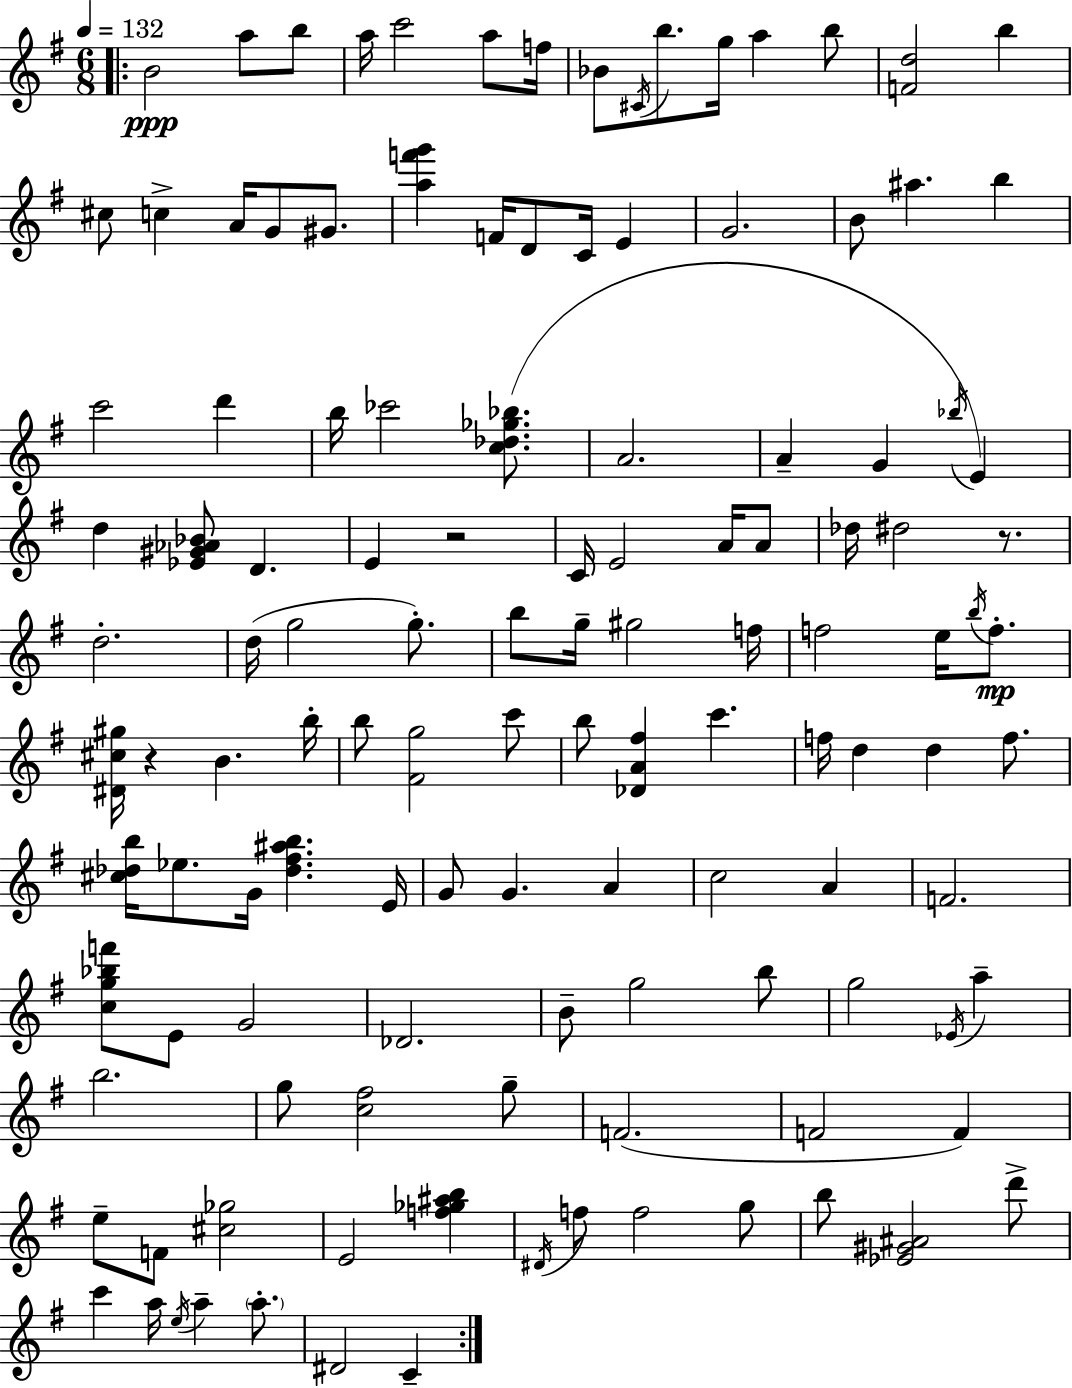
X:1
T:
M:6/8
L:1/8
Q:1/4=132
K:G
|: !ppp!B4 a b | a/2 c'4 a =f/2 | _B {/^C/2} =b3/2 g/2 a2 =b | [=Fd]4 b2 |
^c !accent!=c2 A/2 G ^G3/2 | [a=f'g']2 =F/2 D C/2 E2 | G6 | B ^a3 b2 |
c'4 d'2 | b/2 _c'4 ([=c_d_g_b]3/2 | A6 | !tenuto!A2 G2 {/_b/2} E2) |
d2 [_E^G_A_B] D3 | E2 z4 | C/2 E4 A/2 A | _d/2 ^d4 z3/2 |
.d6 | (d/2 g4 .g3/2) | b !tenuto!g/2 ^g4 =f/2 | =f4 e/2 {/b/2} !mp!.=f3/2 |
[^D^c^g]/2 z2 B3 .b/2 | b [Fg]4 c' | b [_DAf]2 c'3 | =f/2 d2 d2 =f3/2 |
[^c_db]/2 _e3/2 G/2 [_df^ab]3 =E/2 | G G3 A2 | c4 A2 | =F6 |
[cg_b=f'] E G4 | _D6 | !tenuto!B g4 b | g4 {/_E/2} !tenuto!a2 |
b6 | g [cf]4 !tenuto!g | (=F6 | =F4 =F2) |
!tenuto!e =F [^c_g]4 | E4 [=f_g^ab]2 | {/^D/2} =f =f4 g | b [_E^G^A]4 !accent!d' |
c'2 a/2 {/e/2} !tenuto!a2 .a3/2 | ^D4 !tenuto!C2 :|